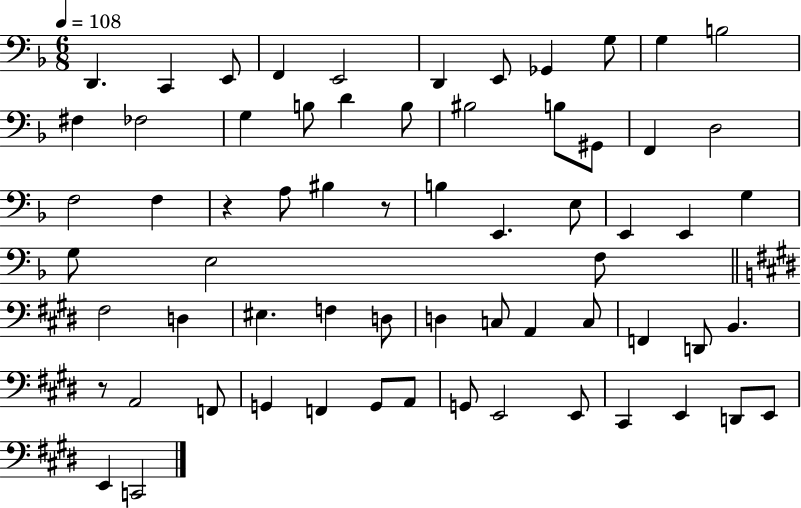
D2/q. C2/q E2/e F2/q E2/h D2/q E2/e Gb2/q G3/e G3/q B3/h F#3/q Fb3/h G3/q B3/e D4/q B3/e B#3/h B3/e G#2/e F2/q D3/h F3/h F3/q R/q A3/e B#3/q R/e B3/q E2/q. E3/e E2/q E2/q G3/q G3/e E3/h F3/e F#3/h D3/q E#3/q. F3/q D3/e D3/q C3/e A2/q C3/e F2/q D2/e B2/q. R/e A2/h F2/e G2/q F2/q G2/e A2/e G2/e E2/h E2/e C#2/q E2/q D2/e E2/e E2/q C2/h